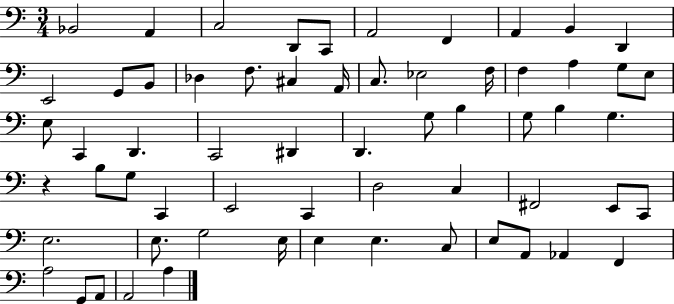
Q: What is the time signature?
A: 3/4